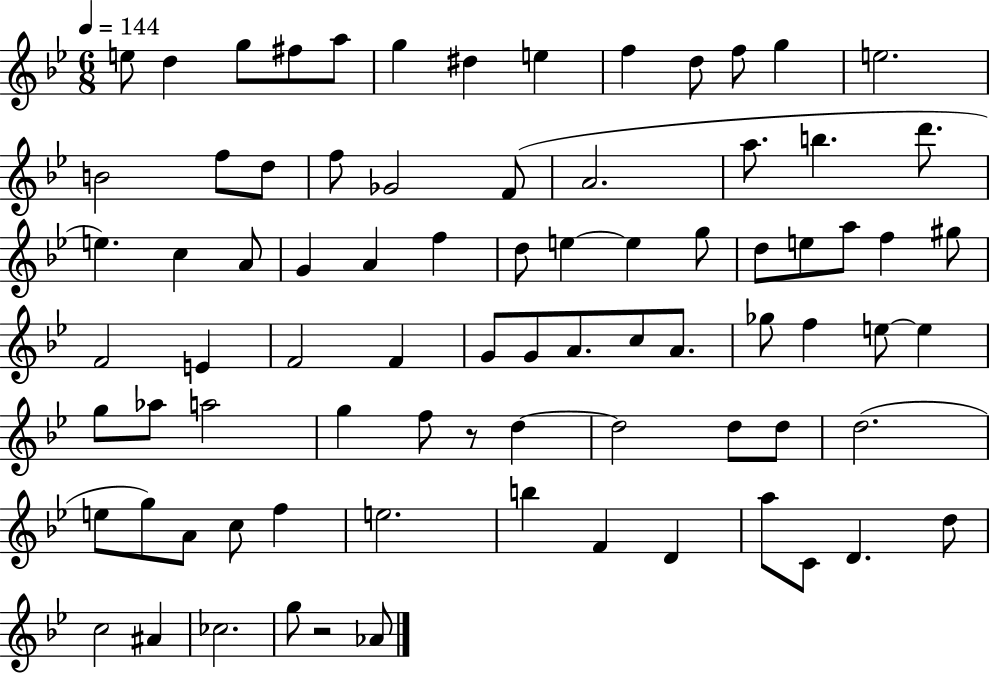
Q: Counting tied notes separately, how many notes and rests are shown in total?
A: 81